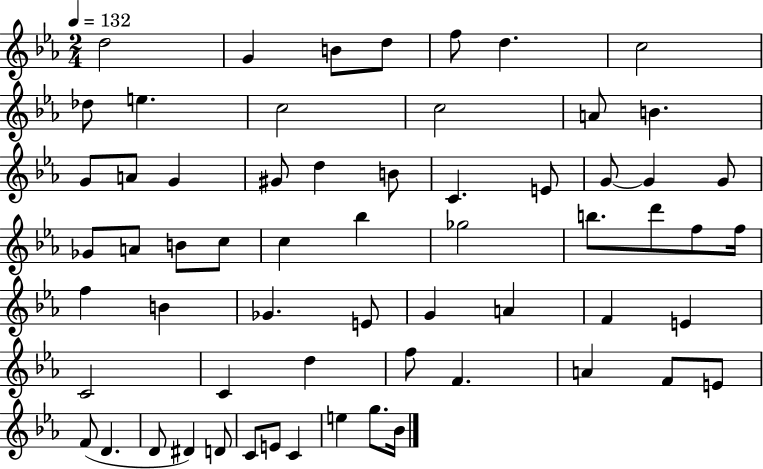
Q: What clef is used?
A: treble